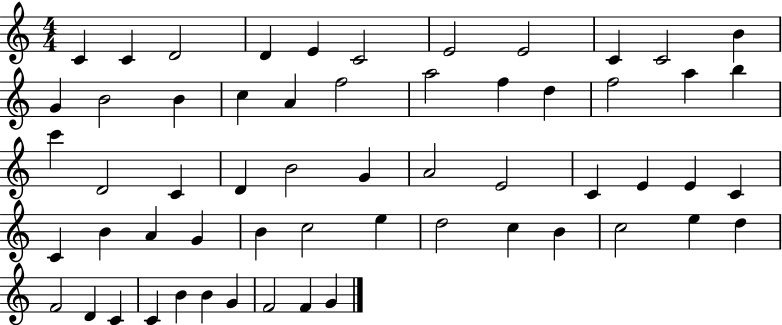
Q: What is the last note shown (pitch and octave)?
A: G4